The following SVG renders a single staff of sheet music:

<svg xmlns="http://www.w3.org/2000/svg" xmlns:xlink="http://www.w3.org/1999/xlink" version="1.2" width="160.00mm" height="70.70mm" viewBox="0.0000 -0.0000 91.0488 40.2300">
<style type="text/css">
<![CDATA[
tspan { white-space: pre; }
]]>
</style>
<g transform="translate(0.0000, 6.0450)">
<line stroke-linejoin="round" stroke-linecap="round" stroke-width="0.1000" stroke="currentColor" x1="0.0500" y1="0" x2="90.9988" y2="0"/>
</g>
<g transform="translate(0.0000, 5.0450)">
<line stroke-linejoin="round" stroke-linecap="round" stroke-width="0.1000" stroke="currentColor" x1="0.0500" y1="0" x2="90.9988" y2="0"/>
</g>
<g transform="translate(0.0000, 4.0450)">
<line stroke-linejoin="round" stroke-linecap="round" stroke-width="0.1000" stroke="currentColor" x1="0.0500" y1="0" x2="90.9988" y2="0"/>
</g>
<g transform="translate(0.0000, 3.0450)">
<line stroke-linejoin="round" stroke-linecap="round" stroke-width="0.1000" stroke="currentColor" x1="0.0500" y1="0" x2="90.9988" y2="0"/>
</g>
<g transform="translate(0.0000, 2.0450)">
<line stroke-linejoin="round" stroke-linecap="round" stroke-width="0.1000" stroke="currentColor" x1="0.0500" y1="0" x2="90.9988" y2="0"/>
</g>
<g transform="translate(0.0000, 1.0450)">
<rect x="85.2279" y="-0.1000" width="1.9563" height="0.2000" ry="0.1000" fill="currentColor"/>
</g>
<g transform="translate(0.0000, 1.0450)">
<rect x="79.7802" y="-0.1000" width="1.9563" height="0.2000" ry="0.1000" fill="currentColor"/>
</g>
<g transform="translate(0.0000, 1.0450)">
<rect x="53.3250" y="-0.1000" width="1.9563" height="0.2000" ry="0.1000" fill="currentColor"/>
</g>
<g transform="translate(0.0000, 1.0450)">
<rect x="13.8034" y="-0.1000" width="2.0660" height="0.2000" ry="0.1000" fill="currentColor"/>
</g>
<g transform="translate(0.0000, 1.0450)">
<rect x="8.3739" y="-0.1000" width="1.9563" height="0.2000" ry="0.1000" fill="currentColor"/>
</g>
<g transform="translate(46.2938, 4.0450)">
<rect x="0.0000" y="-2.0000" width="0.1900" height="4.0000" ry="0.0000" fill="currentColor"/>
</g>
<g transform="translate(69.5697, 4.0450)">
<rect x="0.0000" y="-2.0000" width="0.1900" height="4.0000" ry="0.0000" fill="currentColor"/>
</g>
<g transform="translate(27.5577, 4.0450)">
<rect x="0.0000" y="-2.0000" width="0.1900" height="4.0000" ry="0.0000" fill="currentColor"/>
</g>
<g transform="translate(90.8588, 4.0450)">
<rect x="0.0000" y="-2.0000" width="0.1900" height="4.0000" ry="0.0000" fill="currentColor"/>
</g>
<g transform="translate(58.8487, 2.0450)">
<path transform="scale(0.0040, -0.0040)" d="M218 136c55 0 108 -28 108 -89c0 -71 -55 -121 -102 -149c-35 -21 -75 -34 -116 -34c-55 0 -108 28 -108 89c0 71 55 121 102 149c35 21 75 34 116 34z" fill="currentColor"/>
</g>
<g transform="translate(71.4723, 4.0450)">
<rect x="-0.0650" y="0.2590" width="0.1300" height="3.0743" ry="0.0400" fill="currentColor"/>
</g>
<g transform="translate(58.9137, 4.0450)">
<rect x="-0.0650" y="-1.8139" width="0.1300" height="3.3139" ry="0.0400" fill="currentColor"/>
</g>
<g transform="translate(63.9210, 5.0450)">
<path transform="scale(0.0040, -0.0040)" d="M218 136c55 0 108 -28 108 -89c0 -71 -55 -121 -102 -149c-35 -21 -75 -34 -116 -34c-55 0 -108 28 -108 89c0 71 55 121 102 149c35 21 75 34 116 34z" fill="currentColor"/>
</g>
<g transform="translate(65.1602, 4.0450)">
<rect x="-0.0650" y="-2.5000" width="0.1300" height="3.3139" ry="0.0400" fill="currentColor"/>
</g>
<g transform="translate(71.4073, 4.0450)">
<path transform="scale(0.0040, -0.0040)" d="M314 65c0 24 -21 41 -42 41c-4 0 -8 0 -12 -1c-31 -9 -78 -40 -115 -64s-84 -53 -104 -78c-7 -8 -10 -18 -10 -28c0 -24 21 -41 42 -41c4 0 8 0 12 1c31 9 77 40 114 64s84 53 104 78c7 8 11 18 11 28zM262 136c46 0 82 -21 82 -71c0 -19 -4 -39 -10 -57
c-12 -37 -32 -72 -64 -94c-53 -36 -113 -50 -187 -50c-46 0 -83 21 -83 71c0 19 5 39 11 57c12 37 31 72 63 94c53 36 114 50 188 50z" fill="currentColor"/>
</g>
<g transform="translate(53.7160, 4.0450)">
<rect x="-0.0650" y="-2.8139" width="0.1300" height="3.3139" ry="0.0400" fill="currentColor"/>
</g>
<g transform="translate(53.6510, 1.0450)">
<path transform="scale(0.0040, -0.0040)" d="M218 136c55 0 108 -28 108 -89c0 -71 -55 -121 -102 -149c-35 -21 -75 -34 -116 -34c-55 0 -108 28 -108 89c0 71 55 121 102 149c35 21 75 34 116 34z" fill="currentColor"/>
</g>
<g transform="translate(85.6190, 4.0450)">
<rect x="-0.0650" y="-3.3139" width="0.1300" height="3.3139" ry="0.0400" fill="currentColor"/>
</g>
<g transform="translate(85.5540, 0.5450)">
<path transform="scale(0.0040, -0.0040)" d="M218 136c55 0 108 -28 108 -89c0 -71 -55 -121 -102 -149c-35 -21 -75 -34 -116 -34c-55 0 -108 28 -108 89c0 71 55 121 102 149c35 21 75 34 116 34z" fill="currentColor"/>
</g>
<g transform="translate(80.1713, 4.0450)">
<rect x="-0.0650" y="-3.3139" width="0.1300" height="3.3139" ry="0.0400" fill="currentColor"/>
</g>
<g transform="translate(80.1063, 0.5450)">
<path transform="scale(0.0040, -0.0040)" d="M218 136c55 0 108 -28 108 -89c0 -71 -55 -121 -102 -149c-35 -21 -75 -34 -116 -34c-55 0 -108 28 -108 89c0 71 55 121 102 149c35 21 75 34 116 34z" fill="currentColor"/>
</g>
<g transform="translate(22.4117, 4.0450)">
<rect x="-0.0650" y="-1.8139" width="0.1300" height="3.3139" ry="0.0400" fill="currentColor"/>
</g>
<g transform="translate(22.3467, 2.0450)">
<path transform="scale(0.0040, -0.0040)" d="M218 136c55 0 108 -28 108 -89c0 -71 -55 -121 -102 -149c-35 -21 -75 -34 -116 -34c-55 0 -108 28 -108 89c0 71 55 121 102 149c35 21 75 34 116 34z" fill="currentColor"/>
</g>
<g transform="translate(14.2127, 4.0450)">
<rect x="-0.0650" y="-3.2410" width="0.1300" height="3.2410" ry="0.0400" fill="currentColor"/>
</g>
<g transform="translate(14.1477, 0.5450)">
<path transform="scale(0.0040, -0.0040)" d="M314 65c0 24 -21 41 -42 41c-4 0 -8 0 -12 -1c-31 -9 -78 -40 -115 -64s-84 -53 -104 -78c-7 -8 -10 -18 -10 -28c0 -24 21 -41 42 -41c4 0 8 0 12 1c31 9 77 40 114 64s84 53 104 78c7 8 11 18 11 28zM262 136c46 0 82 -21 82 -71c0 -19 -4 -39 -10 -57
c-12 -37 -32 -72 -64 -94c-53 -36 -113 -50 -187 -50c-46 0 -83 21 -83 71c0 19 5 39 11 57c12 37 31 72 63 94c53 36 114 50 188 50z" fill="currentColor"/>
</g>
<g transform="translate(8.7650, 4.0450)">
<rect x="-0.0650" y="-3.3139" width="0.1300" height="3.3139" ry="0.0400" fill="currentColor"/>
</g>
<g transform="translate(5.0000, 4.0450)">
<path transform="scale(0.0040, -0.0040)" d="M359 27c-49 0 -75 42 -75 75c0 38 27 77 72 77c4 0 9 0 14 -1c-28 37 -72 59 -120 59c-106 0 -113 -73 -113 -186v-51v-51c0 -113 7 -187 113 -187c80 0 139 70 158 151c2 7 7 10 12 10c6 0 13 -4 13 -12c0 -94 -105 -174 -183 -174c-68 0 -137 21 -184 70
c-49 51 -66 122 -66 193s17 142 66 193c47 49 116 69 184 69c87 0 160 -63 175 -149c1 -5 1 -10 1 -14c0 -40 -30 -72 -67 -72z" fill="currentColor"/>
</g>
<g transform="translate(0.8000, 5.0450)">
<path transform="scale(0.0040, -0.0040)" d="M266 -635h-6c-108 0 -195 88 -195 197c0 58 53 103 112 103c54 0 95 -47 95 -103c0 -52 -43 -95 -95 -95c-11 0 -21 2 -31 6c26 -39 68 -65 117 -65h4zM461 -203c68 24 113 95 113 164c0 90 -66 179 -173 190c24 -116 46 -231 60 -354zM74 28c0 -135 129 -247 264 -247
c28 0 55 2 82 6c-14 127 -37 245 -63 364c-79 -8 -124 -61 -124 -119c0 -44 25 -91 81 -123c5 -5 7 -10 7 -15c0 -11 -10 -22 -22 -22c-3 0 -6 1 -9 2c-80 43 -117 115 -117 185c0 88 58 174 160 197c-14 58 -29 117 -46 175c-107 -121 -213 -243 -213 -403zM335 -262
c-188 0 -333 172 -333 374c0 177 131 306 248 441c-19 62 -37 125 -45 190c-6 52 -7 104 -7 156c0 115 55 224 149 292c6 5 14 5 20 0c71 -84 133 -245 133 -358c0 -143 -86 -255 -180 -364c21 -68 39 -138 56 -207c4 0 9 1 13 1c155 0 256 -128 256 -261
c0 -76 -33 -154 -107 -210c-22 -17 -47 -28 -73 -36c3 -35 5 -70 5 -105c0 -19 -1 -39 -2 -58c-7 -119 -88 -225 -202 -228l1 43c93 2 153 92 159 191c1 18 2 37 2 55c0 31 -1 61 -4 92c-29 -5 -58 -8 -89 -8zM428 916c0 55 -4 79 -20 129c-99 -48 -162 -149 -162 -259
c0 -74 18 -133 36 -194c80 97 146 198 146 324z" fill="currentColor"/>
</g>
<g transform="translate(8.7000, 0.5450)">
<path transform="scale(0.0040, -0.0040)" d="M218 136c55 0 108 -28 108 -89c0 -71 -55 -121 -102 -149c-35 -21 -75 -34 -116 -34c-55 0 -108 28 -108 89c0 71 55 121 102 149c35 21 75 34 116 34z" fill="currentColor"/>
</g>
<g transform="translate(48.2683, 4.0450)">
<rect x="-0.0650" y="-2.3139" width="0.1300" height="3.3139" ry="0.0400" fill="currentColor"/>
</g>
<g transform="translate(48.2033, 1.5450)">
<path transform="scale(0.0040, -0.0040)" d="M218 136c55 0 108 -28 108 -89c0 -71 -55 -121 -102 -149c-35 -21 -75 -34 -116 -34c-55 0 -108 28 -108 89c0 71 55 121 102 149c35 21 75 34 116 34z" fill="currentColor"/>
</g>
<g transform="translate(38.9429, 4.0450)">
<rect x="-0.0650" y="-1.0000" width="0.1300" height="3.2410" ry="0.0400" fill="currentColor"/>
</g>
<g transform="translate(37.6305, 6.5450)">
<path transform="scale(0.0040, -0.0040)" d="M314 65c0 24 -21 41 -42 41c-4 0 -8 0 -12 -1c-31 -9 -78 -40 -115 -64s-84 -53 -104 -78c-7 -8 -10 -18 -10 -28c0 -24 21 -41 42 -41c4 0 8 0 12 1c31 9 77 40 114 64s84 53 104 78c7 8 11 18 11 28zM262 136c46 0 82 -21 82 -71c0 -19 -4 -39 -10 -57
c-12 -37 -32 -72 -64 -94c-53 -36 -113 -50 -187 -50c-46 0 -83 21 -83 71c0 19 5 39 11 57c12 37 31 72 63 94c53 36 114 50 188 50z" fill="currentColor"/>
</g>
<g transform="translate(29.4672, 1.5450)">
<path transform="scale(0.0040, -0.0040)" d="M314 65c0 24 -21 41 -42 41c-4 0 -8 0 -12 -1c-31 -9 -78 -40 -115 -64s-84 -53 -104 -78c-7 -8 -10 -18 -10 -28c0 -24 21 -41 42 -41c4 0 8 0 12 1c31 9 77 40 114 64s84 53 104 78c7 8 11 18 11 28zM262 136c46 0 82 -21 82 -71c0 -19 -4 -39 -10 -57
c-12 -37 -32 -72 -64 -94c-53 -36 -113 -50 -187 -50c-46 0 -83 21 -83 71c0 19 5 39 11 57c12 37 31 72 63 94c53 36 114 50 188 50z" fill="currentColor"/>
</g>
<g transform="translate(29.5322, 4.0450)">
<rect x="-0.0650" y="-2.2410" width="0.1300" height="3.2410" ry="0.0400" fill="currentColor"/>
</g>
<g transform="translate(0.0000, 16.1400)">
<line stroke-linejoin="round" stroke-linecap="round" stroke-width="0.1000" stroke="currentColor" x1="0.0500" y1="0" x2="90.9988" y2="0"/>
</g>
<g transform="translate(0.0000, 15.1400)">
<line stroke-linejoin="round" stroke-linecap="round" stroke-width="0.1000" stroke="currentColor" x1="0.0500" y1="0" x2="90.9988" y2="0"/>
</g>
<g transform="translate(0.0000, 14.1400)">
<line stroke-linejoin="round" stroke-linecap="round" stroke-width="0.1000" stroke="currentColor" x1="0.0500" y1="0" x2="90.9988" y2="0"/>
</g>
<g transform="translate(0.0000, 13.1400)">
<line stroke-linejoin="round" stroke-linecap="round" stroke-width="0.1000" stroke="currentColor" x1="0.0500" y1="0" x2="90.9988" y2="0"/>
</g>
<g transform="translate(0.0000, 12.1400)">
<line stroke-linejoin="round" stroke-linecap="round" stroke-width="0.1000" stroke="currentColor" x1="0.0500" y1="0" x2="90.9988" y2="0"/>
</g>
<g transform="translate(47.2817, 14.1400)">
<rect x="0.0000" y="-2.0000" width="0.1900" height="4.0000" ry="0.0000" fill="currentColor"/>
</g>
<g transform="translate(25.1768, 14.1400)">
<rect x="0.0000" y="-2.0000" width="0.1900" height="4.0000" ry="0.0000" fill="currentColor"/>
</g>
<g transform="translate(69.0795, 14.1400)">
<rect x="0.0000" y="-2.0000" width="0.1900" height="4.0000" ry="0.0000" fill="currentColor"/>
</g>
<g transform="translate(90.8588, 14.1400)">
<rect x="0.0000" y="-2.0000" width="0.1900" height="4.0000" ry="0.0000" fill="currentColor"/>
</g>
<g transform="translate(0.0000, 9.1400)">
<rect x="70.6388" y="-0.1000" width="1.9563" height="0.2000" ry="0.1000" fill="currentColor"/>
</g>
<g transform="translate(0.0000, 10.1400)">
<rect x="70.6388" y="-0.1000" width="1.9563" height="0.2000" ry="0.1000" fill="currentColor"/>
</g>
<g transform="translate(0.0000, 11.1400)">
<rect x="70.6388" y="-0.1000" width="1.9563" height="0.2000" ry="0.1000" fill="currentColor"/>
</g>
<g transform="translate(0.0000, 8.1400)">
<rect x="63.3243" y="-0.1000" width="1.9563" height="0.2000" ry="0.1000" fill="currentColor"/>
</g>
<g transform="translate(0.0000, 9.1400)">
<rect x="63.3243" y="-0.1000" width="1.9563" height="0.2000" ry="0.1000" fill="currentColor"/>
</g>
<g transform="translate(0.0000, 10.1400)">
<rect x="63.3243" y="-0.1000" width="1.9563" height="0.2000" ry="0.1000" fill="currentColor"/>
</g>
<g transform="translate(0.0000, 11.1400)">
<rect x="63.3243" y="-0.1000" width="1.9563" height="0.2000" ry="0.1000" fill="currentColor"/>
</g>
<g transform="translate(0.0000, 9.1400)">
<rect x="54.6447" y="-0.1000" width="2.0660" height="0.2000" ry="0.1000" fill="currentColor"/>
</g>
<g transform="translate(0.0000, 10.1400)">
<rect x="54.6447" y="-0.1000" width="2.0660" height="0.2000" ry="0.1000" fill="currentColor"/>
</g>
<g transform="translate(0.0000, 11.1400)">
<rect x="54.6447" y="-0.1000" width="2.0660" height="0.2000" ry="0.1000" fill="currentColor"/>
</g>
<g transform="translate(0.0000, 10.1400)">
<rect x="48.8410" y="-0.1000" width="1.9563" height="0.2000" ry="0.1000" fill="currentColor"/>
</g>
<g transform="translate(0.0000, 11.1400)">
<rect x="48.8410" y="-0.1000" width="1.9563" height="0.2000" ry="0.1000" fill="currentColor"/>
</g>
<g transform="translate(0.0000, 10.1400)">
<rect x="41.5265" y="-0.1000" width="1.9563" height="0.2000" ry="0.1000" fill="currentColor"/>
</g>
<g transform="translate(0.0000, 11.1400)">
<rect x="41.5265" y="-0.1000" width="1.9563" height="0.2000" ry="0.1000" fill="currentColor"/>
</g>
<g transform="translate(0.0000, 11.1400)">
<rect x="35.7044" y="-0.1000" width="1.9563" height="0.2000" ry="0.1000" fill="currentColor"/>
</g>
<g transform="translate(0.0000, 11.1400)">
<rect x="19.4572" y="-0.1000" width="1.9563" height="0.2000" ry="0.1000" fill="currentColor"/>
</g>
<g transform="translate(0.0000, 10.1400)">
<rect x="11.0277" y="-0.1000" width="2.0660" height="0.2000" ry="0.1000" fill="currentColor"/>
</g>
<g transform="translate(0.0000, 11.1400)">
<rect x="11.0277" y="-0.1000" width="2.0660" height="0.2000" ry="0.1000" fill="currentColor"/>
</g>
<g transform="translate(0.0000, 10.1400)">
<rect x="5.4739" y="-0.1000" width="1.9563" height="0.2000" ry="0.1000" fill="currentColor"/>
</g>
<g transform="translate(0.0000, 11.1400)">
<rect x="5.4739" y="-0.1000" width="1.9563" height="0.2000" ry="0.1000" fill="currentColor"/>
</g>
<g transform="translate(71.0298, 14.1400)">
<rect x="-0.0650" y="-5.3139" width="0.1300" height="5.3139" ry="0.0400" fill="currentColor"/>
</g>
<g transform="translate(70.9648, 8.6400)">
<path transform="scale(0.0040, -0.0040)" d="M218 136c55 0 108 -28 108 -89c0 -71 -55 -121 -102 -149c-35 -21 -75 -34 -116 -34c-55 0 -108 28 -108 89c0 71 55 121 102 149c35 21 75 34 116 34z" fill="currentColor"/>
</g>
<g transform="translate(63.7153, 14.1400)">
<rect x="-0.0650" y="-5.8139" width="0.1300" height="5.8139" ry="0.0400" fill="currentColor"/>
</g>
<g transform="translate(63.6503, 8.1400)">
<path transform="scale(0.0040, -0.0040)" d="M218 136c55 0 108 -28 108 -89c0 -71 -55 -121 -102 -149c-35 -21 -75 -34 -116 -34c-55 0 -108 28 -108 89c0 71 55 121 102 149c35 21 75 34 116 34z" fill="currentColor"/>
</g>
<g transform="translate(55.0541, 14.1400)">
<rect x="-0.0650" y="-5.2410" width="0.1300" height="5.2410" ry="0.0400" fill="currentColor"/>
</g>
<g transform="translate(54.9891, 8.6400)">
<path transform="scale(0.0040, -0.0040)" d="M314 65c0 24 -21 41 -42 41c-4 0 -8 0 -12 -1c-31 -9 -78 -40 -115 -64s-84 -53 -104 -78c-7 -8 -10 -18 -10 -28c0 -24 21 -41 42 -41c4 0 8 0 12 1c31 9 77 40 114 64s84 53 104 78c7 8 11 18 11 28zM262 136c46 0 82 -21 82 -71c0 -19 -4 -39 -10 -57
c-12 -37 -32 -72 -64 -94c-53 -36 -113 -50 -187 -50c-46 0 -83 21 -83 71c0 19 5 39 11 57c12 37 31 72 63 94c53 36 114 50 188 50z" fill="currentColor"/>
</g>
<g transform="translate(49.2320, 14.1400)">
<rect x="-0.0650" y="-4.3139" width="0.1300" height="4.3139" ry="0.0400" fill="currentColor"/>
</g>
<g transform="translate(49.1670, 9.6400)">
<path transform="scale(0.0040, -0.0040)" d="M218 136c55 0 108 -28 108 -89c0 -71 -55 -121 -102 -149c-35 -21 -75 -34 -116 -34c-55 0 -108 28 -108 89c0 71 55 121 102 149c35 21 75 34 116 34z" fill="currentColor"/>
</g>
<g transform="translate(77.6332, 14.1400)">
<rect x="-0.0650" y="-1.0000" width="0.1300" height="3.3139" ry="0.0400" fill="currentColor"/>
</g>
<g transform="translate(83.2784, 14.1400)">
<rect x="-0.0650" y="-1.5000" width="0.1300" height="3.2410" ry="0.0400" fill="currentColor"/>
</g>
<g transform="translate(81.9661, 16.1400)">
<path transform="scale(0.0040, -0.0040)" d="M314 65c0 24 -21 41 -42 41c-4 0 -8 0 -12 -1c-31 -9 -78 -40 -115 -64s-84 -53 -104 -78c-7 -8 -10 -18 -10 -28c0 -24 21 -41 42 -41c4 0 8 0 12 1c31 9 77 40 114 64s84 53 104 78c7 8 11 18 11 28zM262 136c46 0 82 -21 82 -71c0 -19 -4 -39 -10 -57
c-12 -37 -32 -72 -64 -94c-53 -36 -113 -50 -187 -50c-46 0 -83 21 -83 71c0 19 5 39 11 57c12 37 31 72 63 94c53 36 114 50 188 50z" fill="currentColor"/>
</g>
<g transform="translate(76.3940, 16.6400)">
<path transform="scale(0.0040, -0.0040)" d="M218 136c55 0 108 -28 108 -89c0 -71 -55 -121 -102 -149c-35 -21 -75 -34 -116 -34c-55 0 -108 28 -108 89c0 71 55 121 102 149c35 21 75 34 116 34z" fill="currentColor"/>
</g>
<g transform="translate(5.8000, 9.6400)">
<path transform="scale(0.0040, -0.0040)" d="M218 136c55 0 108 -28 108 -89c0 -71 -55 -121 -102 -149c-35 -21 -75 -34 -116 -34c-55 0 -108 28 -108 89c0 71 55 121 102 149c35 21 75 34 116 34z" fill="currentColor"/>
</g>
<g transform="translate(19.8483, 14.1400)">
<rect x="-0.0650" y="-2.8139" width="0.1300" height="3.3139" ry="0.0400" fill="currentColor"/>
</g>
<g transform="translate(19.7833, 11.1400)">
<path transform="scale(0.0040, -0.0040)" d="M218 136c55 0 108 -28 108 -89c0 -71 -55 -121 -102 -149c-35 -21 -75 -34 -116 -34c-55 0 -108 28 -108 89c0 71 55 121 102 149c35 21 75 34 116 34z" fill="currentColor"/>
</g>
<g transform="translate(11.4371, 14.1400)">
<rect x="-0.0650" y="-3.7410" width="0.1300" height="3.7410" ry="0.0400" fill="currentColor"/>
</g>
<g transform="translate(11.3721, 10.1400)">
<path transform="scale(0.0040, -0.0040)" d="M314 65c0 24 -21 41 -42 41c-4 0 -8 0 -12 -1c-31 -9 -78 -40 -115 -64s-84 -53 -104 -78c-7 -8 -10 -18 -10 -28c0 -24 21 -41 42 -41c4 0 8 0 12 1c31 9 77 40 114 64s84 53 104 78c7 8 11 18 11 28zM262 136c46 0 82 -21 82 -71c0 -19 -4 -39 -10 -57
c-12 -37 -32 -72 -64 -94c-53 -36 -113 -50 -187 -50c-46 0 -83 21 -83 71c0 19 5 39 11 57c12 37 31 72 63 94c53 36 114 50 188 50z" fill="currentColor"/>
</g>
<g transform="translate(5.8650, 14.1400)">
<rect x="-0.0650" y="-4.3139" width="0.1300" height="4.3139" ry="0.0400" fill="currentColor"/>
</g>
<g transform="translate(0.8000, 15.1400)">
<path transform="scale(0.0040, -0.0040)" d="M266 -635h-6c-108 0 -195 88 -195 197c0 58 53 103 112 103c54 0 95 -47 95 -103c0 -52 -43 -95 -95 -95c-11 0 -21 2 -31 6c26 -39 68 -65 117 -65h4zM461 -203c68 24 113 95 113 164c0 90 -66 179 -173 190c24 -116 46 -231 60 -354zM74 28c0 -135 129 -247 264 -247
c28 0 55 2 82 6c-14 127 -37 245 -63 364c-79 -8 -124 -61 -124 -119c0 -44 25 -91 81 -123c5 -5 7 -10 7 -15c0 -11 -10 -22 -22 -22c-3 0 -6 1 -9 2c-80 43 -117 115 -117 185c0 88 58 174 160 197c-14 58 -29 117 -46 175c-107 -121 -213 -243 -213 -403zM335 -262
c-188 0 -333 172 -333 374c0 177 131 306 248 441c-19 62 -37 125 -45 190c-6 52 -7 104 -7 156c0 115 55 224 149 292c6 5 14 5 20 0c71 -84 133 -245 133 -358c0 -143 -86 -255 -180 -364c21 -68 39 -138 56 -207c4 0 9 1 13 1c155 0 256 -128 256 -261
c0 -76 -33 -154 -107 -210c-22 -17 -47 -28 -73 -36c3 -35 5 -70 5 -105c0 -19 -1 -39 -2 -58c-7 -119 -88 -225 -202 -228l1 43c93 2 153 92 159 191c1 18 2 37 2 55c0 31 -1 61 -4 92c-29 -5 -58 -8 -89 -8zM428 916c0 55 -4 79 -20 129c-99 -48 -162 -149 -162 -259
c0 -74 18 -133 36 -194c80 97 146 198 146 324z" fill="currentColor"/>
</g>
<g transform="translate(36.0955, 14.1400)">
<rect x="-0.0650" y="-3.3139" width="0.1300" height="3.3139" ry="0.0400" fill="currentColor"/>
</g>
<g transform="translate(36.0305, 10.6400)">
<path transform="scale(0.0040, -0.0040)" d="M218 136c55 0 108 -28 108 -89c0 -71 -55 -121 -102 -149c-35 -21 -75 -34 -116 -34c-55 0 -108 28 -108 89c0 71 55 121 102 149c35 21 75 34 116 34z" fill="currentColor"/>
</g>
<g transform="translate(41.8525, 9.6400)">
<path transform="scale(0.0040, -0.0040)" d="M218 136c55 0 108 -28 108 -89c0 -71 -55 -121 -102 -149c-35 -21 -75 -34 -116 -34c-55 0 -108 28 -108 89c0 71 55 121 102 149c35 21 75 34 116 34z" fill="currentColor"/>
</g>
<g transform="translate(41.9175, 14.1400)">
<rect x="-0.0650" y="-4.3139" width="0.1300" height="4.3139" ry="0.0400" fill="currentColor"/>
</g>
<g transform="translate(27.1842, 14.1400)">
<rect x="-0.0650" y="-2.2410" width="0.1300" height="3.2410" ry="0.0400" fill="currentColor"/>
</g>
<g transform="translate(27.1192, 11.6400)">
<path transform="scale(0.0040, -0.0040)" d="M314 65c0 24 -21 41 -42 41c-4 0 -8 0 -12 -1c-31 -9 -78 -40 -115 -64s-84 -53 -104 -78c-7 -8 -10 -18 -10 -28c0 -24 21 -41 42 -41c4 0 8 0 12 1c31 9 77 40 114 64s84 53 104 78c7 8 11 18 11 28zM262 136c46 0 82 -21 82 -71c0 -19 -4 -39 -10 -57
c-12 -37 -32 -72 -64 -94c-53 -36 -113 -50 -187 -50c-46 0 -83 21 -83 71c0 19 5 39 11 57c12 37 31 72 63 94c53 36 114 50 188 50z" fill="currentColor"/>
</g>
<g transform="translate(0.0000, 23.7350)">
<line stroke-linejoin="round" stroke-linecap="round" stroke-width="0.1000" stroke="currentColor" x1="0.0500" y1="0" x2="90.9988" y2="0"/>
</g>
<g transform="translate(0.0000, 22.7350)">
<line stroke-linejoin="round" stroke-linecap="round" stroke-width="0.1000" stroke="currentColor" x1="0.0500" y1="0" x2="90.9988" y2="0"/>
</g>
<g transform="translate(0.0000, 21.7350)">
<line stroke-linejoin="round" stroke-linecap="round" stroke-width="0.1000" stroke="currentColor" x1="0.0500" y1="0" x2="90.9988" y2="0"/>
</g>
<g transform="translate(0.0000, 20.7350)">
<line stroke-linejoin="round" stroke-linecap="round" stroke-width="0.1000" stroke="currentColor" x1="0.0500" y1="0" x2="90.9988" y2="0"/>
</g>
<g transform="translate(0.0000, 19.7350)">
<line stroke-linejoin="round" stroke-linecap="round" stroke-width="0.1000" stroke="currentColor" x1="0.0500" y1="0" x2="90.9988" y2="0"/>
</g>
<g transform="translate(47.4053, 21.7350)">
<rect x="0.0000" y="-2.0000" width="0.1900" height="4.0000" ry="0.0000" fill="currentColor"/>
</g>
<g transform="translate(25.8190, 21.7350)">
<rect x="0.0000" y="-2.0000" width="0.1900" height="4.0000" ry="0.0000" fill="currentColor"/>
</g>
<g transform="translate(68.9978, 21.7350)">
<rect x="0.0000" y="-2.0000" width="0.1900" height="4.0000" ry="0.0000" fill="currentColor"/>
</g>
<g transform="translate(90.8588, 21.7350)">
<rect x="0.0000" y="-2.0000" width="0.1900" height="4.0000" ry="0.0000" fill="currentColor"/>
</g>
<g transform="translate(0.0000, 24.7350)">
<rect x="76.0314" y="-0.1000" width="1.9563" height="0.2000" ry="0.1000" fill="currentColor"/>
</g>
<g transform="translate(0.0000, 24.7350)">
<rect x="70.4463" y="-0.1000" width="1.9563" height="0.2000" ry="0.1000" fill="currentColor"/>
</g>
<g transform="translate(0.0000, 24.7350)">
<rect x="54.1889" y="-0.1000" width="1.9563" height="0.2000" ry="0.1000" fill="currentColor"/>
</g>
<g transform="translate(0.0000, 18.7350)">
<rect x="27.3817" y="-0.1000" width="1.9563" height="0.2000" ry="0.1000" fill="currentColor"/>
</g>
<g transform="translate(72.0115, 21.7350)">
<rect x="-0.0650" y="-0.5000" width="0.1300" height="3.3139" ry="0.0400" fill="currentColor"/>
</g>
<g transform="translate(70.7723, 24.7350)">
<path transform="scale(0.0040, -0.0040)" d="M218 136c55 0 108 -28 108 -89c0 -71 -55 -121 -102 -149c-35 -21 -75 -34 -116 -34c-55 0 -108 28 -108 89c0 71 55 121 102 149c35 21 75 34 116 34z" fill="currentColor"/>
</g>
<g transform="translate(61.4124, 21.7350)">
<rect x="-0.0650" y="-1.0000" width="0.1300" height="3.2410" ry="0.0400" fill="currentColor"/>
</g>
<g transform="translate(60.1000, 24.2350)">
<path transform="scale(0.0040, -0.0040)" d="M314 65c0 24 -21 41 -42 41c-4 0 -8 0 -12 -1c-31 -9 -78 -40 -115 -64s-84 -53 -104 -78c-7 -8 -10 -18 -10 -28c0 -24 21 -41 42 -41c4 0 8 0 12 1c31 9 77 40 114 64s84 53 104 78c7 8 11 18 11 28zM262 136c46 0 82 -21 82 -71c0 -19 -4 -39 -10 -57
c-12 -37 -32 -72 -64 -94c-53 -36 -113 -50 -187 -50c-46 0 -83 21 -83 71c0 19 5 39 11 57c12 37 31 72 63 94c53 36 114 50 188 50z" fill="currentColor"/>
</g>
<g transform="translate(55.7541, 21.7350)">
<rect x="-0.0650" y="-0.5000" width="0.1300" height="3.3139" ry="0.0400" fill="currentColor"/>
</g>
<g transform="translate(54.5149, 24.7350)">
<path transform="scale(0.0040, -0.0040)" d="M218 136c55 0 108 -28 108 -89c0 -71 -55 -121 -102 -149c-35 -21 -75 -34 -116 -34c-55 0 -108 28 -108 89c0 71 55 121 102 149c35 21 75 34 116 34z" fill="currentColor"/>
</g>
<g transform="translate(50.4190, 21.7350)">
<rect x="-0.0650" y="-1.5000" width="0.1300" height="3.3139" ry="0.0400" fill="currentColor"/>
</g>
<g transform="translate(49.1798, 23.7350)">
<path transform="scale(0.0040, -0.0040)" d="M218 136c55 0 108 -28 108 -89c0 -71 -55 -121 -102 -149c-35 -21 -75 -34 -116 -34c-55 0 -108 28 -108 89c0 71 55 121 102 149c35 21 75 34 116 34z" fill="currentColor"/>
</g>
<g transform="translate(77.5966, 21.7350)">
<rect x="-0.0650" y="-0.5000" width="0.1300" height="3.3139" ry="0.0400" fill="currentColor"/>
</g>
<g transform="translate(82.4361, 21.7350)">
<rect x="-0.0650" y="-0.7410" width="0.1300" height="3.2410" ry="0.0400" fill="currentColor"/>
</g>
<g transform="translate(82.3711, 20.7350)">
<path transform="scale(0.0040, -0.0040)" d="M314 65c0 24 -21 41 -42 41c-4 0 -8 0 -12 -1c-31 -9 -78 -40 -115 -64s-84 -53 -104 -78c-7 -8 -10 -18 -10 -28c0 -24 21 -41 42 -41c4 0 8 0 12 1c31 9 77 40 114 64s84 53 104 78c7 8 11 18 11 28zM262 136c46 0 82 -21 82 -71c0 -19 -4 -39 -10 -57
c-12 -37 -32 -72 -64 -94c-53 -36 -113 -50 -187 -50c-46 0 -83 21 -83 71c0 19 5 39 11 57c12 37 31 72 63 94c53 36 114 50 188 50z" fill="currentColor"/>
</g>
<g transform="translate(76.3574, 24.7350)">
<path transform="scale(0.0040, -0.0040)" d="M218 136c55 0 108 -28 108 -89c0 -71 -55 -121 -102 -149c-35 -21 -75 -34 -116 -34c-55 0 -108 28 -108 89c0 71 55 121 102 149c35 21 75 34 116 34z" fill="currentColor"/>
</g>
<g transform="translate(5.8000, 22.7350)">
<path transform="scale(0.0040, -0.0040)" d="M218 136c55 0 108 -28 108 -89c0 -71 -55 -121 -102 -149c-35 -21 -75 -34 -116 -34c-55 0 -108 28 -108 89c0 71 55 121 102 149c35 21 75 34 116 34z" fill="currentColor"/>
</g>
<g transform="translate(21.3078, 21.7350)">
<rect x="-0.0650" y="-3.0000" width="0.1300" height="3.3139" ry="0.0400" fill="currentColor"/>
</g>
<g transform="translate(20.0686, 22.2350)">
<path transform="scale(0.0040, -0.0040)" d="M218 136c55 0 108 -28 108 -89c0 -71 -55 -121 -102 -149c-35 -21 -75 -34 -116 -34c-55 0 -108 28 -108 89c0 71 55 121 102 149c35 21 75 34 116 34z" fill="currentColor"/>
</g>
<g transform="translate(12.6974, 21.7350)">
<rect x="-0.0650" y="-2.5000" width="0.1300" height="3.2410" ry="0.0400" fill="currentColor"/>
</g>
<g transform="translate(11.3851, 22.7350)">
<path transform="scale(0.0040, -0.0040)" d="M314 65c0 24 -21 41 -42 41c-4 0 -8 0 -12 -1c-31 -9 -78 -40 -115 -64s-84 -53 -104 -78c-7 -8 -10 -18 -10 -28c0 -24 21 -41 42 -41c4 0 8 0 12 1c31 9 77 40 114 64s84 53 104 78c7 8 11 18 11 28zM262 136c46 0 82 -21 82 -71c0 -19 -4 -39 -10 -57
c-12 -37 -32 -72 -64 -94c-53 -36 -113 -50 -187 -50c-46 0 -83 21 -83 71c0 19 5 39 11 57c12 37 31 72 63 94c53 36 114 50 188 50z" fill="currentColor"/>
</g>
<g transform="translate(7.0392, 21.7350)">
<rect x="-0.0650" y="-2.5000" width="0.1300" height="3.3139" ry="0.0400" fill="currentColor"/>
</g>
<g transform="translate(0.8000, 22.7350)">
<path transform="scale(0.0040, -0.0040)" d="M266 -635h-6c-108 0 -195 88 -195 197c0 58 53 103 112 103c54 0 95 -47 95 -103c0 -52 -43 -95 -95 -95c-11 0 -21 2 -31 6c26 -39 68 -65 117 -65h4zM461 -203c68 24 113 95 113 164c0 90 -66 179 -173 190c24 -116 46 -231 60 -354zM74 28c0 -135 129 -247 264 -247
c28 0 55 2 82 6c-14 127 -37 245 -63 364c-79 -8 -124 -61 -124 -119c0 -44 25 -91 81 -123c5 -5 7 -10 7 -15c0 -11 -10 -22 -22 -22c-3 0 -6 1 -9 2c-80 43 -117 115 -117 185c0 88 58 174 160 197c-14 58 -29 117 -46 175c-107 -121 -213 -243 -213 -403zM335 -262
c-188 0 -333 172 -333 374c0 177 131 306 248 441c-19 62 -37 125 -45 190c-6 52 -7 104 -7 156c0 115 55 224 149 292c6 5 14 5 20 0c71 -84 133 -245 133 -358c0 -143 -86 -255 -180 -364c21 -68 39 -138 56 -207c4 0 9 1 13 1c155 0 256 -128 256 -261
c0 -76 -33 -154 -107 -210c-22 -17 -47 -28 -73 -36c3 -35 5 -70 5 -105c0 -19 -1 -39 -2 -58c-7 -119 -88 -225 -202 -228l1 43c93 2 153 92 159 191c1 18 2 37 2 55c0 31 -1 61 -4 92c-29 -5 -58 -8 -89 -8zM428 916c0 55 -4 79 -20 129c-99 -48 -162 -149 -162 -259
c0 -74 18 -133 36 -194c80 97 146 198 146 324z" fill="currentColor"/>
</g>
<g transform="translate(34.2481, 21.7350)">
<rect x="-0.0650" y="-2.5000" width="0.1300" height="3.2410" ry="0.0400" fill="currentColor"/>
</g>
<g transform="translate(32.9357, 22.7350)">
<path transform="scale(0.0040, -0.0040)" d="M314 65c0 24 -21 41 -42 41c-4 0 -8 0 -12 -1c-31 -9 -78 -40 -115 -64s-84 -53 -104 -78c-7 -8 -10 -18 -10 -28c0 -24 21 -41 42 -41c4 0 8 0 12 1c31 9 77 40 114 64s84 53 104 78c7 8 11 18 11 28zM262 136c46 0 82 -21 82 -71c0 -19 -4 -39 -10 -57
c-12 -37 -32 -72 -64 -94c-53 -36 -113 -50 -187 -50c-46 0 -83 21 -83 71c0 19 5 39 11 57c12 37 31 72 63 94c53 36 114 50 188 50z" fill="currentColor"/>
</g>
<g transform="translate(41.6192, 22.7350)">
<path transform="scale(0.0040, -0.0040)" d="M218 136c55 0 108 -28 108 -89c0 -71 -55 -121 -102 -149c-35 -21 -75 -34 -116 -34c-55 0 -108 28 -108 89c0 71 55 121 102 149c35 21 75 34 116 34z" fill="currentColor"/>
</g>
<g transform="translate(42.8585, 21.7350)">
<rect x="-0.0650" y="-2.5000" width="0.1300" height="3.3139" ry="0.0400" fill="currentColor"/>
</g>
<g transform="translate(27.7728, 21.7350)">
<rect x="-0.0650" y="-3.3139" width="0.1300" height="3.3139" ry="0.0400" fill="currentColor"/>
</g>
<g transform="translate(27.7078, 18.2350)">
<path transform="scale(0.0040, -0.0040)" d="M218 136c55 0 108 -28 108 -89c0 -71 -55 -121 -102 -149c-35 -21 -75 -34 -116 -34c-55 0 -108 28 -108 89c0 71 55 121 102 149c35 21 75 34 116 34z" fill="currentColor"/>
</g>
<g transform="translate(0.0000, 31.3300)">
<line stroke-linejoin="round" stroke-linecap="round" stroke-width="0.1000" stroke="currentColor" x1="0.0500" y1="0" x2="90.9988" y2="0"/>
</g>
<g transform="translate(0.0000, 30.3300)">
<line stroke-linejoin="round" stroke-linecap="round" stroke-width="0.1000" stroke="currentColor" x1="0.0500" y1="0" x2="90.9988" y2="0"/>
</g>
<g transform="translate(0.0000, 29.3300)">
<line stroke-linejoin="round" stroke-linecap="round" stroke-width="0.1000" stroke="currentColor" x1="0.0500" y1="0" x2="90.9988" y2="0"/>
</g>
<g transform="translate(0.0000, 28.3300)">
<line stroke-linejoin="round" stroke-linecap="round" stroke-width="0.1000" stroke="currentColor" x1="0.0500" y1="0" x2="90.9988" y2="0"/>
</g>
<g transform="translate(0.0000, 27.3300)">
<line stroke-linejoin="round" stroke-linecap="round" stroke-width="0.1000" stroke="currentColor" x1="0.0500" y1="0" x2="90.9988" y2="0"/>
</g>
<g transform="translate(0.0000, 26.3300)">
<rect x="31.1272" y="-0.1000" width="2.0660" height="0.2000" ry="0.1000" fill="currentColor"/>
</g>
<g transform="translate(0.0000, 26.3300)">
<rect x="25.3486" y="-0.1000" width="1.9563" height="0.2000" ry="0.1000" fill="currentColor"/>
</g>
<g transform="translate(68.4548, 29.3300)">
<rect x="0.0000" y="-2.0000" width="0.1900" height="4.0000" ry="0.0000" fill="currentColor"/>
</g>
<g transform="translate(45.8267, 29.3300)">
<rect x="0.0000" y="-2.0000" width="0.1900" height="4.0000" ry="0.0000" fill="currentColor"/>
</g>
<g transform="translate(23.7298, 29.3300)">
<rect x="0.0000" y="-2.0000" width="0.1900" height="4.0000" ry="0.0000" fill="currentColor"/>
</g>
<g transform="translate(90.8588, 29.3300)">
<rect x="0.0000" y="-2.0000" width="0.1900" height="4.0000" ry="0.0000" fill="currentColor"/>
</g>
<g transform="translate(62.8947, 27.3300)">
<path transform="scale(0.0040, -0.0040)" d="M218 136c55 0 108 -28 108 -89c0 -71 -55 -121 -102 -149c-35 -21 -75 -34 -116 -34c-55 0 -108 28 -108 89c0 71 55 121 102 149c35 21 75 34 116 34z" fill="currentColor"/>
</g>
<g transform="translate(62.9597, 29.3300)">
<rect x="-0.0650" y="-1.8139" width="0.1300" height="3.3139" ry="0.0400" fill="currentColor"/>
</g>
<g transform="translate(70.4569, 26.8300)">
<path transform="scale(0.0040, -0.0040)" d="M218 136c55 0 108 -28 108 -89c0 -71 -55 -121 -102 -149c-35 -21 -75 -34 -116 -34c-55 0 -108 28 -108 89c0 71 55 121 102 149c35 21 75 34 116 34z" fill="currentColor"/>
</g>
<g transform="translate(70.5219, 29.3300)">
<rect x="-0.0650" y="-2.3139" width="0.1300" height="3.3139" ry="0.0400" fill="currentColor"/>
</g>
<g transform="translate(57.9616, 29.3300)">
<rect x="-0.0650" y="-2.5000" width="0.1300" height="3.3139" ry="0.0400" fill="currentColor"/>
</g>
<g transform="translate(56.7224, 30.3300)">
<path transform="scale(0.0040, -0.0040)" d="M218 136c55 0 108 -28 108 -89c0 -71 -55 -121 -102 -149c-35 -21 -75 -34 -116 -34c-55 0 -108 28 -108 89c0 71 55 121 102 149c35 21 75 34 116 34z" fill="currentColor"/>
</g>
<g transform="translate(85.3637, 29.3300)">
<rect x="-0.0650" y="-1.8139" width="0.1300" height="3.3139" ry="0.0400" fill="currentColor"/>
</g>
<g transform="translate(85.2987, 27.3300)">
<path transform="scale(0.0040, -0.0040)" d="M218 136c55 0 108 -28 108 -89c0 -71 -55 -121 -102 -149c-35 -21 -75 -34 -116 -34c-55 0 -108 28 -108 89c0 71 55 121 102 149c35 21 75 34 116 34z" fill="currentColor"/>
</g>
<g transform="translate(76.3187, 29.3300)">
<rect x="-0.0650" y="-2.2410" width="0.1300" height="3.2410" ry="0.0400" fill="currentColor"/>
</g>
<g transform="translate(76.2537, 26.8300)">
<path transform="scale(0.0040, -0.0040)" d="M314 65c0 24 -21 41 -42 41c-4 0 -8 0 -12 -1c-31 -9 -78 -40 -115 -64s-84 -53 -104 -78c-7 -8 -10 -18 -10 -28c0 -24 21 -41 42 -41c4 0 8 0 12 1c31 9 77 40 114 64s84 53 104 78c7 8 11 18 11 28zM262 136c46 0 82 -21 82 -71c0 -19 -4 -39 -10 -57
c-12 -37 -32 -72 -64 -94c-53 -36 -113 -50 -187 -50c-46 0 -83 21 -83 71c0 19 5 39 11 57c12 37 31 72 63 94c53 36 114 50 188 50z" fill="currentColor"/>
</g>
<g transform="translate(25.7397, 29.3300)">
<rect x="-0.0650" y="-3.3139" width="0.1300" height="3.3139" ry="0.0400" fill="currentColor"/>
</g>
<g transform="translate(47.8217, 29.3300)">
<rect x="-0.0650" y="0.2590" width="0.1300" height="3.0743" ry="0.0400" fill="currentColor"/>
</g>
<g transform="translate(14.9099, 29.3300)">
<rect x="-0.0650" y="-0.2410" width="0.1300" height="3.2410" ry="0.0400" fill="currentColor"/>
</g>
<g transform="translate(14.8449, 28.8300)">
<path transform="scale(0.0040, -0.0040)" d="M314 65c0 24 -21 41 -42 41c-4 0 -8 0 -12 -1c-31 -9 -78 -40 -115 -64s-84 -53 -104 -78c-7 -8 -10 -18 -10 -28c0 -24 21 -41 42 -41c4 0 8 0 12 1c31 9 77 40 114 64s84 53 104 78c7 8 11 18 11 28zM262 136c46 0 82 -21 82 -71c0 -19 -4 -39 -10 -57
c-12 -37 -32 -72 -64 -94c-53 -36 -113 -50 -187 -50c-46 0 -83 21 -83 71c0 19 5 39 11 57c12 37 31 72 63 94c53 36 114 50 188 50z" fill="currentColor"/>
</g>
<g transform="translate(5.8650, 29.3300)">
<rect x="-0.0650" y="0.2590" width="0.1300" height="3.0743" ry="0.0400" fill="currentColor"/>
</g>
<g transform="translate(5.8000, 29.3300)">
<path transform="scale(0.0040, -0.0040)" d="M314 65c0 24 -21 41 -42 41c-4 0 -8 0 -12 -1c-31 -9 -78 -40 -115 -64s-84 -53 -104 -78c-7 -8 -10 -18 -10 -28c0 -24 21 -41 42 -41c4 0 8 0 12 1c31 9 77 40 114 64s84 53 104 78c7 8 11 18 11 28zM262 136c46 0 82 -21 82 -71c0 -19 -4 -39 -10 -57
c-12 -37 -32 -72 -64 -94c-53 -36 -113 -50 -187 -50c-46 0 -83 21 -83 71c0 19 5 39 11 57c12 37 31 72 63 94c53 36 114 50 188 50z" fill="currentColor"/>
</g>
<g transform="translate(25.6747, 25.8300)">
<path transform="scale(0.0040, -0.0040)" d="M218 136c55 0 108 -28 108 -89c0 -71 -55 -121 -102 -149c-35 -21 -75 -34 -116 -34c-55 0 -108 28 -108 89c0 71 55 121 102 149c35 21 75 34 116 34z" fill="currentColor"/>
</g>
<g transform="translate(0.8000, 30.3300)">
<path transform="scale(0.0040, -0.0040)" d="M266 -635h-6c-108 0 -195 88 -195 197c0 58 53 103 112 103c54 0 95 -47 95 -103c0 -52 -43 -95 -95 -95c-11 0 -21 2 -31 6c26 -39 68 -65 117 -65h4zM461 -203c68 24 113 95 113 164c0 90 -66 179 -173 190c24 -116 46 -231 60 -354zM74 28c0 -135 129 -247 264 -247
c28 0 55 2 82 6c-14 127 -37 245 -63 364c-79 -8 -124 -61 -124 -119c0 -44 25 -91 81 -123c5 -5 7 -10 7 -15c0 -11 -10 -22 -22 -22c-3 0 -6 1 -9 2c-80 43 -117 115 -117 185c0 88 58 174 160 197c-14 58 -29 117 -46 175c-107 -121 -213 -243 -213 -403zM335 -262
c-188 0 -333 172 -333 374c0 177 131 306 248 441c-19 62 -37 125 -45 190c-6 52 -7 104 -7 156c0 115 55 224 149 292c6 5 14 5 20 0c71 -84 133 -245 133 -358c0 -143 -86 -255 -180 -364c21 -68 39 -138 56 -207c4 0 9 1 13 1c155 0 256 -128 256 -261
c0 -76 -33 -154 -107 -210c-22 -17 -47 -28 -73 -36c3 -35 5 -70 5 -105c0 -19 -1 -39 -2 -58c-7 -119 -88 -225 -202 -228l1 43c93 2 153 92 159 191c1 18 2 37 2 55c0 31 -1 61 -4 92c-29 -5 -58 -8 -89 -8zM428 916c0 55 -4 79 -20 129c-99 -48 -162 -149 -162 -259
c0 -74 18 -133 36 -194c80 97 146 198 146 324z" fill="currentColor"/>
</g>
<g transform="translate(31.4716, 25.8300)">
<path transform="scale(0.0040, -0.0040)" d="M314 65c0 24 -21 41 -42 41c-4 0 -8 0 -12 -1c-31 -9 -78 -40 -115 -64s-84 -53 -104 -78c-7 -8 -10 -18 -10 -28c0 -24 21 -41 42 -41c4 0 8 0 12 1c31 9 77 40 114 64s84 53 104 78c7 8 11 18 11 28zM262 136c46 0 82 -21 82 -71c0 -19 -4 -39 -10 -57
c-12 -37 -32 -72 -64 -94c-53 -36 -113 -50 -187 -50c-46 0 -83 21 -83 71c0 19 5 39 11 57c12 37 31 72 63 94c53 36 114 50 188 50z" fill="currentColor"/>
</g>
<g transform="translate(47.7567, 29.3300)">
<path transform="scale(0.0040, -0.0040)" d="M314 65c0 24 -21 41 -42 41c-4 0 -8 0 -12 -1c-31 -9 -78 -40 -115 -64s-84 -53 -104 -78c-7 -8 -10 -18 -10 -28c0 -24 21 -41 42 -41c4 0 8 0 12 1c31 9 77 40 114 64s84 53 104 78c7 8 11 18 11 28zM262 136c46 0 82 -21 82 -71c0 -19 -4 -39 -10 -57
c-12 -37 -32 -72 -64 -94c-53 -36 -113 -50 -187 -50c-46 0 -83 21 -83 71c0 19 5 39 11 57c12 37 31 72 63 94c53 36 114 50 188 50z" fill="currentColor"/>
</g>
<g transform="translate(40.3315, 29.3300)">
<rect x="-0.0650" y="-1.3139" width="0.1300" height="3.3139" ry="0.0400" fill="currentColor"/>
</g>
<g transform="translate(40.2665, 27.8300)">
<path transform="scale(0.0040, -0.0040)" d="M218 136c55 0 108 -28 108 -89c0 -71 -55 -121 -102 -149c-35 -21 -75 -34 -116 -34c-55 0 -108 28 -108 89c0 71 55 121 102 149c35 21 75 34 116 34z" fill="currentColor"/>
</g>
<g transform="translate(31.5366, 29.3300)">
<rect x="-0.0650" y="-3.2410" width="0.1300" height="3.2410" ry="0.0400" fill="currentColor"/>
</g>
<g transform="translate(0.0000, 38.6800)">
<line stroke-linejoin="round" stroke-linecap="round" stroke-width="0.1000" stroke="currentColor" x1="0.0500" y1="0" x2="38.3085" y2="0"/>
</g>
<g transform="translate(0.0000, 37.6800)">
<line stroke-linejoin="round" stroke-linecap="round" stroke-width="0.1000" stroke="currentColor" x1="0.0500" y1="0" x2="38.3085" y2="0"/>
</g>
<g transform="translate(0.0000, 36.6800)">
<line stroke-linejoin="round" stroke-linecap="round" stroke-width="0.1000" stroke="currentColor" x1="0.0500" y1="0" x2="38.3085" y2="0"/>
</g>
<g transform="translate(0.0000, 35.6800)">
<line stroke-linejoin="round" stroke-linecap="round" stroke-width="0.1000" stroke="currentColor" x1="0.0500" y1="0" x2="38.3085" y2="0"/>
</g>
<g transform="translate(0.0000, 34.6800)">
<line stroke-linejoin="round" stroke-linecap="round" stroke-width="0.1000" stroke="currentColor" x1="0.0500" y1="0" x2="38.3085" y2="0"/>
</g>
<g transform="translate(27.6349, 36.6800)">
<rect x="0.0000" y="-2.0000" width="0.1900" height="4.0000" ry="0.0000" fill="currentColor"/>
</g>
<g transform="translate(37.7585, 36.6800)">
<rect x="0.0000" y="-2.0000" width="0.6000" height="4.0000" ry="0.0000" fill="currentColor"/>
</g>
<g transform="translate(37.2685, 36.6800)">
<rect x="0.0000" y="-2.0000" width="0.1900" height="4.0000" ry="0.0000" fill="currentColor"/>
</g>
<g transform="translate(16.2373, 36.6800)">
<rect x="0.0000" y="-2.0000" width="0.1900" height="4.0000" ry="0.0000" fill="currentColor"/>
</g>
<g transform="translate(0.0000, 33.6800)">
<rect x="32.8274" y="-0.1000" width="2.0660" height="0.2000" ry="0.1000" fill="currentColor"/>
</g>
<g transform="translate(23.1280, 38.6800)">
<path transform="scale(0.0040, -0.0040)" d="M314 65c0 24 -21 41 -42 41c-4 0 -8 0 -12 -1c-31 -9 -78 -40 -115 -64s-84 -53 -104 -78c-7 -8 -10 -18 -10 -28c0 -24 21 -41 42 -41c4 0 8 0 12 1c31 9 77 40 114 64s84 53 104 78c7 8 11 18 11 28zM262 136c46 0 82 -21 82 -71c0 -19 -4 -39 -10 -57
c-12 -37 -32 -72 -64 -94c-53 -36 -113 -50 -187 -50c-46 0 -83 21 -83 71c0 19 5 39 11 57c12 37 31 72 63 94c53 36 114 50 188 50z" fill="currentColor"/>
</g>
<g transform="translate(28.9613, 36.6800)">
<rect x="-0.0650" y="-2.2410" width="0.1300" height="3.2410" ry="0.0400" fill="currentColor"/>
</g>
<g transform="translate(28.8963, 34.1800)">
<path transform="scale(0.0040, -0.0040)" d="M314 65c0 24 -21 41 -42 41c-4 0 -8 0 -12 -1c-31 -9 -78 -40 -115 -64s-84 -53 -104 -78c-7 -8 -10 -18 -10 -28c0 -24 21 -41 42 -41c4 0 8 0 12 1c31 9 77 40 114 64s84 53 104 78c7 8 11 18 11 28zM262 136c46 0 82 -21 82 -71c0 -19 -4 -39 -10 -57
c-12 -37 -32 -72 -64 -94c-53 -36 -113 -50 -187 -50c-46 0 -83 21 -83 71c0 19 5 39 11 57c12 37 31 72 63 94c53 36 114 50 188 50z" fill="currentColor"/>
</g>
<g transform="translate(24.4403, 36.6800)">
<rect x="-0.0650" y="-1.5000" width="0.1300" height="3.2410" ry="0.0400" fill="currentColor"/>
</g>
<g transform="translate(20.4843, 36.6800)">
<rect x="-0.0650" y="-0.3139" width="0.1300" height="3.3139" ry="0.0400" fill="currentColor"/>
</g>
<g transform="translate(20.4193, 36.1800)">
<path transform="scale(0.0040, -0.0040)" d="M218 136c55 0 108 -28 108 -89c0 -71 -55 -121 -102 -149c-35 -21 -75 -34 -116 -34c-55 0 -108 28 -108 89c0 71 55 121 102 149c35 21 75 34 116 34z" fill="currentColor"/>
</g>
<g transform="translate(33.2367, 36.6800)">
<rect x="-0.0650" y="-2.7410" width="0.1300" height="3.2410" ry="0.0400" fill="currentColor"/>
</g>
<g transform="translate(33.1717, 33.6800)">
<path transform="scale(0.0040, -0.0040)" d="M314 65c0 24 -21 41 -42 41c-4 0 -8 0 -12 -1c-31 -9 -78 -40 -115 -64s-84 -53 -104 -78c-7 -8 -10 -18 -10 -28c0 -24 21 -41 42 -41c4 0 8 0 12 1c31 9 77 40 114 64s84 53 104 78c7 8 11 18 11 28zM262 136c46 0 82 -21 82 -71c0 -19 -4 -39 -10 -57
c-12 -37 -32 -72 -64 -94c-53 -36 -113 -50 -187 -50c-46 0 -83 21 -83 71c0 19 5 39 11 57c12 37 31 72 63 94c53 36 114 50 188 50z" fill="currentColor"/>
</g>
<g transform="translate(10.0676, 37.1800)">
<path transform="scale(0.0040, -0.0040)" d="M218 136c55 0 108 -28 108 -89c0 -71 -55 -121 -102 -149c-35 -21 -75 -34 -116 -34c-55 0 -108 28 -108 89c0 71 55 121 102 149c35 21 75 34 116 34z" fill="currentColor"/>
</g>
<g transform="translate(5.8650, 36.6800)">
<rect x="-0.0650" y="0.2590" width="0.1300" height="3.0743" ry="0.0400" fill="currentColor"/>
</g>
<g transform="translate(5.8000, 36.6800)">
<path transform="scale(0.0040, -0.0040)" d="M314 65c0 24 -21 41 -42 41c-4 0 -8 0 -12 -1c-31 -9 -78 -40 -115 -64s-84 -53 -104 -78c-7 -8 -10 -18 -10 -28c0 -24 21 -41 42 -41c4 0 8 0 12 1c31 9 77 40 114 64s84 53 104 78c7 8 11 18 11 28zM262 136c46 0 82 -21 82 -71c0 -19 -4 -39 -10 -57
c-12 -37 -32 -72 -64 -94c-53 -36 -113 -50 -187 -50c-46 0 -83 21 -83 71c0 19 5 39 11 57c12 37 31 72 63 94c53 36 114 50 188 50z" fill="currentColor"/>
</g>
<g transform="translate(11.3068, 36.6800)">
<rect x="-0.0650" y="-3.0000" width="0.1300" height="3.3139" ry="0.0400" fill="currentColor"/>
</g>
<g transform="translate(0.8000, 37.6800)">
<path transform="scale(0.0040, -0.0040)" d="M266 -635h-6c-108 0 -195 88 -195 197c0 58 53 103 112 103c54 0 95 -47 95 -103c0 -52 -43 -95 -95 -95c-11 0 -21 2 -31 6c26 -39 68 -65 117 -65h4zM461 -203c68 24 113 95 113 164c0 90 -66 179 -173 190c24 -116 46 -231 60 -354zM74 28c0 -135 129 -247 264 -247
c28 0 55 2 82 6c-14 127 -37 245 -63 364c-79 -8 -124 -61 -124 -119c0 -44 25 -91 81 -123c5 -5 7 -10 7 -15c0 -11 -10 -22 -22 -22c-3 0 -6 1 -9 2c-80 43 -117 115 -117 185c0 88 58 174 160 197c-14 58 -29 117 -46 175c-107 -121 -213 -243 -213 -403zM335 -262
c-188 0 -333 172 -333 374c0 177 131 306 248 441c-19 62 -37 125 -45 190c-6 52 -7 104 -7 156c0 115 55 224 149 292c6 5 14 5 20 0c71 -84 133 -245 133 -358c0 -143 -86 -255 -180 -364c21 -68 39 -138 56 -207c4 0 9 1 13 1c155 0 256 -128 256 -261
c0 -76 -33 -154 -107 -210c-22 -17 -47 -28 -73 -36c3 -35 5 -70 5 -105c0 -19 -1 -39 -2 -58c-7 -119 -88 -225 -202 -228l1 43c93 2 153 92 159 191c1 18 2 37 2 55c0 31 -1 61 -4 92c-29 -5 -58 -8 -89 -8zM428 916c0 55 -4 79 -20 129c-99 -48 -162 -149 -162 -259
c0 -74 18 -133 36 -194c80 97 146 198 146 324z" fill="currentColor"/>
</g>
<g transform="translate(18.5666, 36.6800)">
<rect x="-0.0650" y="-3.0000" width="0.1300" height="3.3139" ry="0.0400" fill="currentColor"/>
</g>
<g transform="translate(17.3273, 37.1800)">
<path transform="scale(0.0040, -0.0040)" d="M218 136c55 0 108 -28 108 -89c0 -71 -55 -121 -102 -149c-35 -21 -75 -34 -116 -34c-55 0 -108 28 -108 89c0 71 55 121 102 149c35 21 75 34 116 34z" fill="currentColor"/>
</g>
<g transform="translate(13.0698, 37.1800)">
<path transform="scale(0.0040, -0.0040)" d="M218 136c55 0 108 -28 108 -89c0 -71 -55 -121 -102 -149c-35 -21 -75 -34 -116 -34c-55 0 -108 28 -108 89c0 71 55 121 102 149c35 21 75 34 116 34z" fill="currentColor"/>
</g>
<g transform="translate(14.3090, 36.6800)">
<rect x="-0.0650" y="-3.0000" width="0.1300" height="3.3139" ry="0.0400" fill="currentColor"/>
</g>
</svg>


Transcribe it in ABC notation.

X:1
T:
M:C
L:1/8
K:C
b2 b4 f2 | g4 D4 | g2 a2 f2 G2 | B4 b2 b2 |
d'2 c'4 a2 | g4 b2 d'2 | d'2 f'4 g'2 | f'2 D2 E4 |
G2 G4 A2 | b2 G4 G2 | E2 C2 D4 | C2 C2 d4 |
B4 c4 | b2 b4 e2 | B4 G2 f2 | g2 g4 f2 |
B4 A2 A2 | A2 c2 E4 | g4 a4 |]